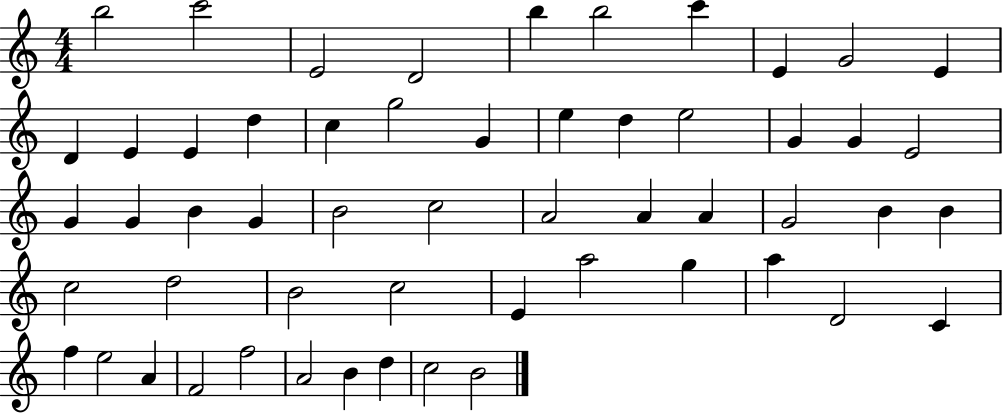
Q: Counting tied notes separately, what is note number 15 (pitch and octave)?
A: C5